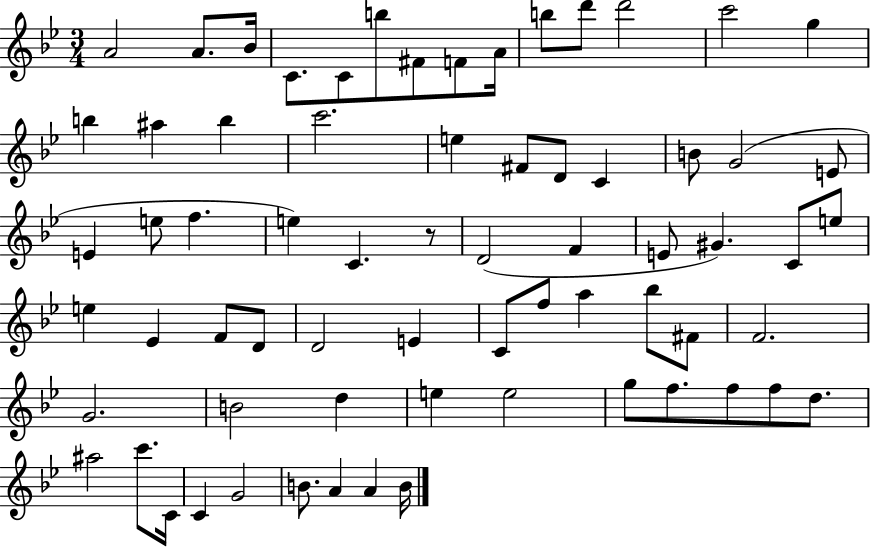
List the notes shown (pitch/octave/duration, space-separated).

A4/h A4/e. Bb4/s C4/e. C4/e B5/e F#4/e F4/e A4/s B5/e D6/e D6/h C6/h G5/q B5/q A#5/q B5/q C6/h. E5/q F#4/e D4/e C4/q B4/e G4/h E4/e E4/q E5/e F5/q. E5/q C4/q. R/e D4/h F4/q E4/e G#4/q. C4/e E5/e E5/q Eb4/q F4/e D4/e D4/h E4/q C4/e F5/e A5/q Bb5/e F#4/e F4/h. G4/h. B4/h D5/q E5/q E5/h G5/e F5/e. F5/e F5/e D5/e. A#5/h C6/e. C4/s C4/q G4/h B4/e. A4/q A4/q B4/s